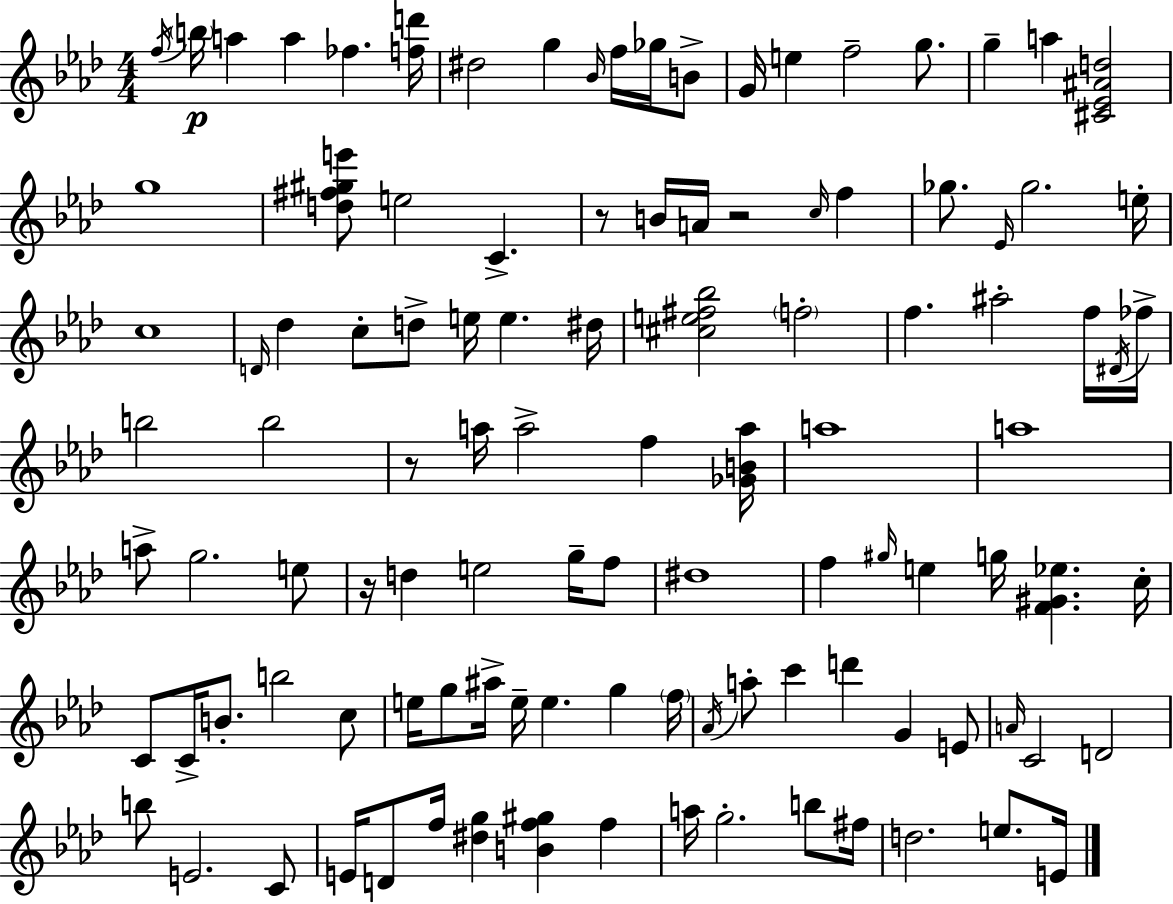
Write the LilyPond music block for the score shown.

{
  \clef treble
  \numericTimeSignature
  \time 4/4
  \key aes \major
  \acciaccatura { f''16 }\p \parenthesize b''16 a''4 a''4 fes''4. <f'' d'''>16 | dis''2 g''4 \grace { bes'16 } f''16 ges''16 b'8-> | g'16 e''4 f''2-- g''8. | g''4-- a''4 <cis' ees' ais' d''>2 | \break g''1 | <d'' fis'' gis'' e'''>8 e''2 c'4.-> | r8 b'16 a'16 r2 \grace { c''16 } f''4 | ges''8. \grace { ees'16 } ges''2. e''16-. | \break c''1 | \grace { d'16 } des''4 c''8-. d''8-> e''16 e''4. dis''16 | <cis'' e'' fis'' bes''>2 \parenthesize f''2-. | f''4. ais''2-. f''16 \acciaccatura { dis'16 } fes''16-> | \break b''2 b''2 | r8 a''16 a''2-> f''4 <ges' b' a''>16 | a''1 | a''1 | \break a''8-> g''2. e''8 | r16 d''4 e''2 g''16-- f''8 | dis''1 | f''4 \grace { gis''16 } e''4 g''16 <f' gis' ees''>4. c''16-. | \break c'8 c'16-> b'8.-. b''2 c''8 | e''16 g''8 ais''16-> e''16-- e''4. g''4 \parenthesize f''16 | \acciaccatura { aes'16 } a''8-. c'''4 d'''4 g'4 e'8 | \grace { a'16 } c'2 d'2 | \break b''8 e'2. c'8 | e'16 d'8 f''16 <dis'' g''>4 <b' f'' gis''>4 f''4 | a''16 g''2.-. b''8 fis''16 | d''2. e''8. e'16 | \break \bar "|."
}